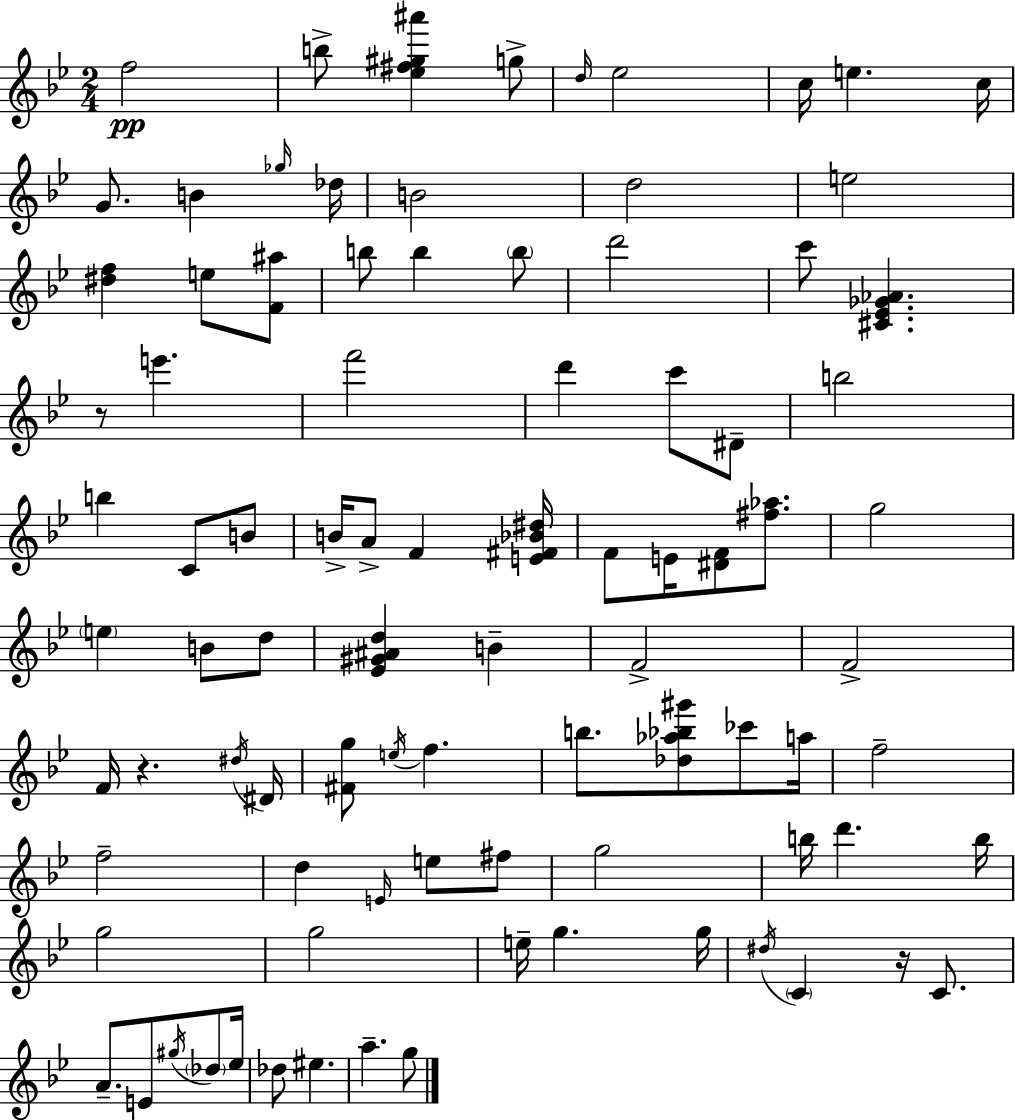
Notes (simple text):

F5/h B5/e [Eb5,F#5,G#5,A#6]/q G5/e {D5/s} Eb5/h C5/s E5/q. C5/s G4/e. B4/q {Gb5/s} Db5/s B4/h D5/h E5/h [D#5,F5]/q E5/e [F4,A#5]/e B5/e B5/q B5/e D6/h C6/e [C#4,Eb4,Gb4,Ab4]/q. R/e E6/q. F6/h D6/q C6/e D#4/e B5/h B5/q C4/e B4/e B4/s A4/e F4/q [E4,F#4,Bb4,D#5]/s F4/e E4/s [D#4,F4]/e [F#5,Ab5]/e. G5/h E5/q B4/e D5/e [Eb4,G#4,A#4,D5]/q B4/q F4/h F4/h F4/s R/q. {D#5/s} D#4/s [F#4,G5]/e {E5/s} F5/q. B5/e. [Db5,Ab5,Bb5,G#6]/e Cb6/e A5/s F5/h F5/h D5/q {E4/s} E5/e F#5/e G5/h B5/s D6/q. B5/s G5/h G5/h E5/s G5/q. G5/s {D#5/s} C4/q R/s C4/e. A4/e. E4/e {G#5/s} Db5/e Eb5/s Db5/e E#5/q. A5/q. G5/e